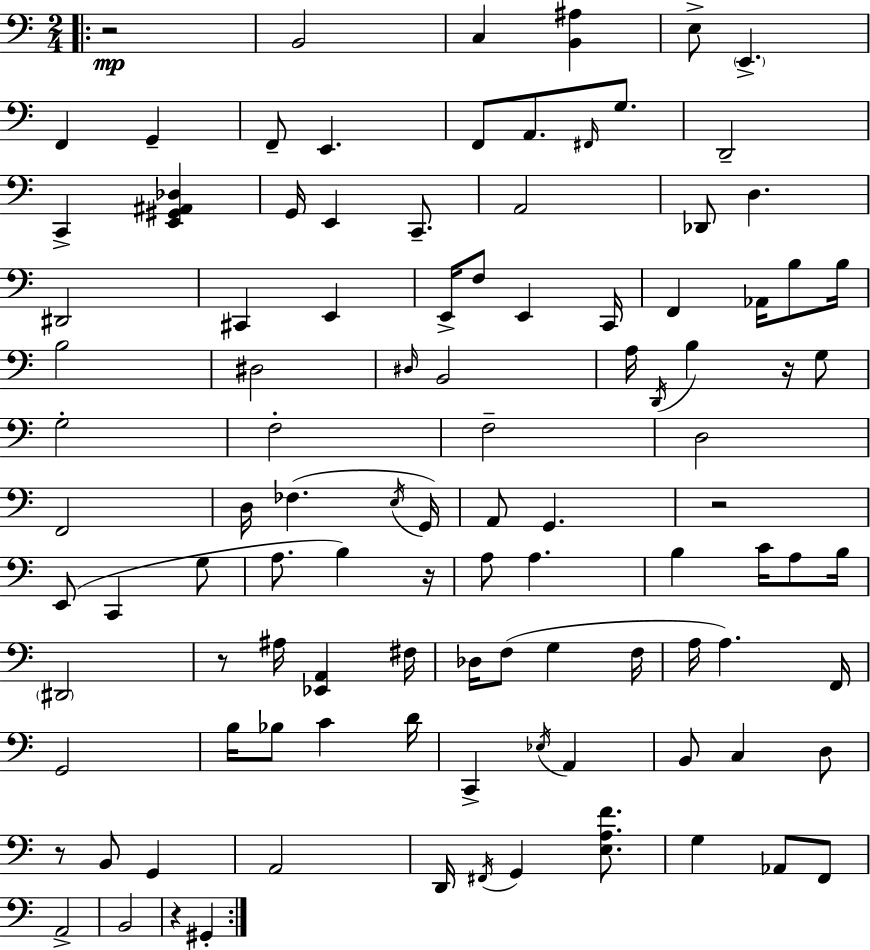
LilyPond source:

{
  \clef bass
  \numericTimeSignature
  \time 2/4
  \key c \major
  \repeat volta 2 { \bar ".|:" r2\mp | b,2 | c4 <b, ais>4 | e8-> \parenthesize e,4.-> | \break f,4 g,4-- | f,8-- e,4. | f,8 a,8. \grace { fis,16 } g8. | d,2-- | \break c,4-> <e, gis, ais, des>4 | g,16 e,4 c,8.-- | a,2 | des,8 d4. | \break dis,2 | cis,4 e,4 | e,16-> f8 e,4 c,16 | f,4 aes,16 b8 b16 | \break b2 | dis2 | \grace { dis16 } b,2 | a16 \acciaccatura { d,16 } b4 r16 g8 | \break g2-. | f2-. | f2-- | d2 | \break f,2 | d16 fes4.( \acciaccatura { e16 } g,16) | a,8 g,4. | r2 | \break e,8( c,4 g8 | a8. b4) r16 | a8 a4. | b4 c'16 a8 b16 | \break \parenthesize dis,2 | r8 ais16 <ees, a,>4 fis16 | des16 f8( g4 f16 | a16 a4.) f,16 | \break g,2 | b16 bes8 c'4 d'16 | c,4-> \acciaccatura { ees16 } a,4 | b,8 c4 d8 | \break r8 b,8 g,4 | a,2 | d,16 \acciaccatura { fis,16 } g,4 <e a f'>8. | g4 aes,8 f,8 | \break a,2-> | b,2 | r4 gis,4-. | }
}